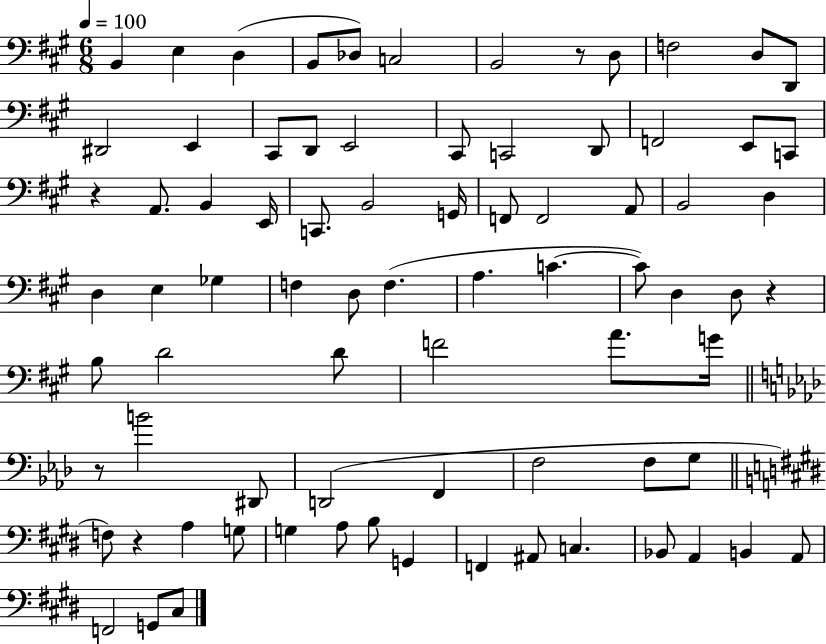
{
  \clef bass
  \numericTimeSignature
  \time 6/8
  \key a \major
  \tempo 4 = 100
  b,4 e4 d4( | b,8 des8) c2 | b,2 r8 d8 | f2 d8 d,8 | \break dis,2 e,4 | cis,8 d,8 e,2 | cis,8 c,2 d,8 | f,2 e,8 c,8 | \break r4 a,8. b,4 e,16 | c,8. b,2 g,16 | f,8 f,2 a,8 | b,2 d4 | \break d4 e4 ges4 | f4 d8 f4.( | a4. c'4.~ | c'8) d4 d8 r4 | \break b8 d'2 d'8 | f'2 a'8. g'16 | \bar "||" \break \key aes \major r8 b'2 dis,8 | d,2( f,4 | f2 f8 g8 | \bar "||" \break \key e \major f8) r4 a4 g8 | g4 a8 b8 g,4 | f,4 ais,8 c4. | bes,8 a,4 b,4 a,8 | \break f,2 g,8 cis8 | \bar "|."
}